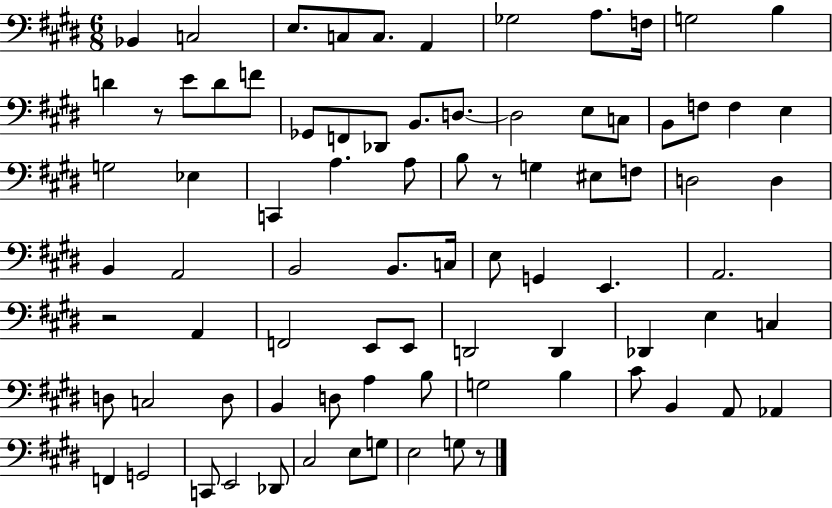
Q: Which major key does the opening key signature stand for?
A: E major